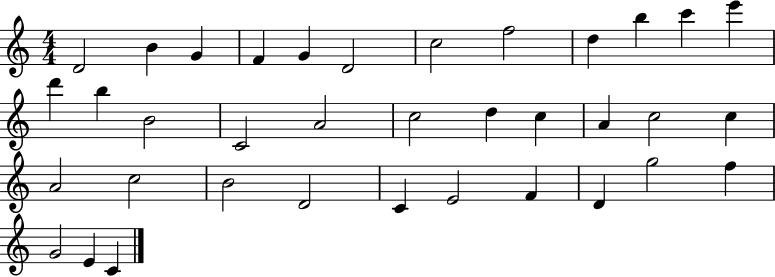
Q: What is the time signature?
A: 4/4